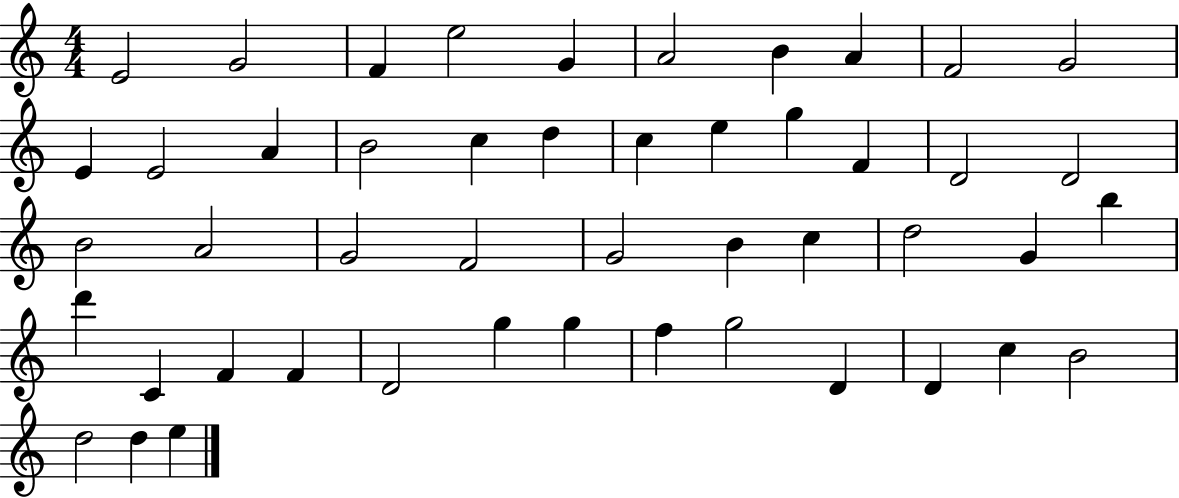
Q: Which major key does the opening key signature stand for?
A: C major